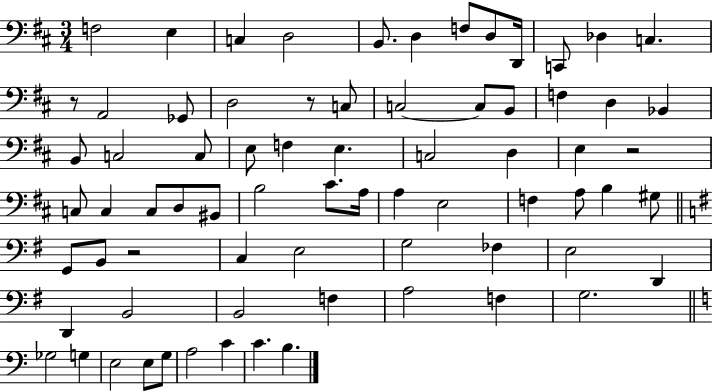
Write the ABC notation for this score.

X:1
T:
M:3/4
L:1/8
K:D clef=bass
=F,4 E,2 | =C,2 D,4 | B,,3/2 D,2 =F, D, D,,/2 | =C,, _D,2 =C,3 |
z A,,4 _G,, | D,4 z =C, | =C,4- =C, B,, | =F,2 D,2 _B,,2 |
B,, =C,4 =C, | E, =F,2 E,3 | =C,4 D,2 | E,2 z4 |
=C, =C,2 =C, D, ^B,, | B,4 C3/2 A,/2 | A,2 E,4 | =F,2 A, B,2 ^G, ||
K:G clef=bass
G,, B,, z4 | C,2 E,4 | G,4 _F,2 | E,4 D,,2 |
D,,2 B,,4 | B,,4 =F,2 | A,4 =F,2 | G,6 ||
K:C clef=bass
_G,4 =G,2 | E,4 E, G, | A,4 C2 | C3 B,3 |]